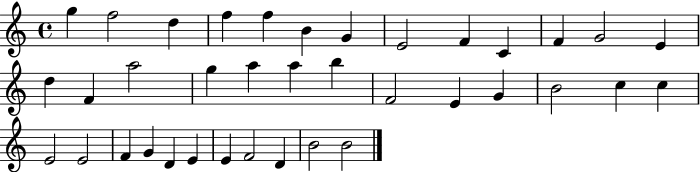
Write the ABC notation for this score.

X:1
T:
M:C
L:1/8
K:C
g2 f4 d2 | f2 f2 B2 G2 | E4 F2 C2 | F2 G4 E2 |
d2 F2 a4 | g2 a2 a2 b2 | F4 E2 G2 | B4 c2 c2 |
E4 E4 | F2 G2 D2 E2 | E2 F4 D2 | B4 B4 |]